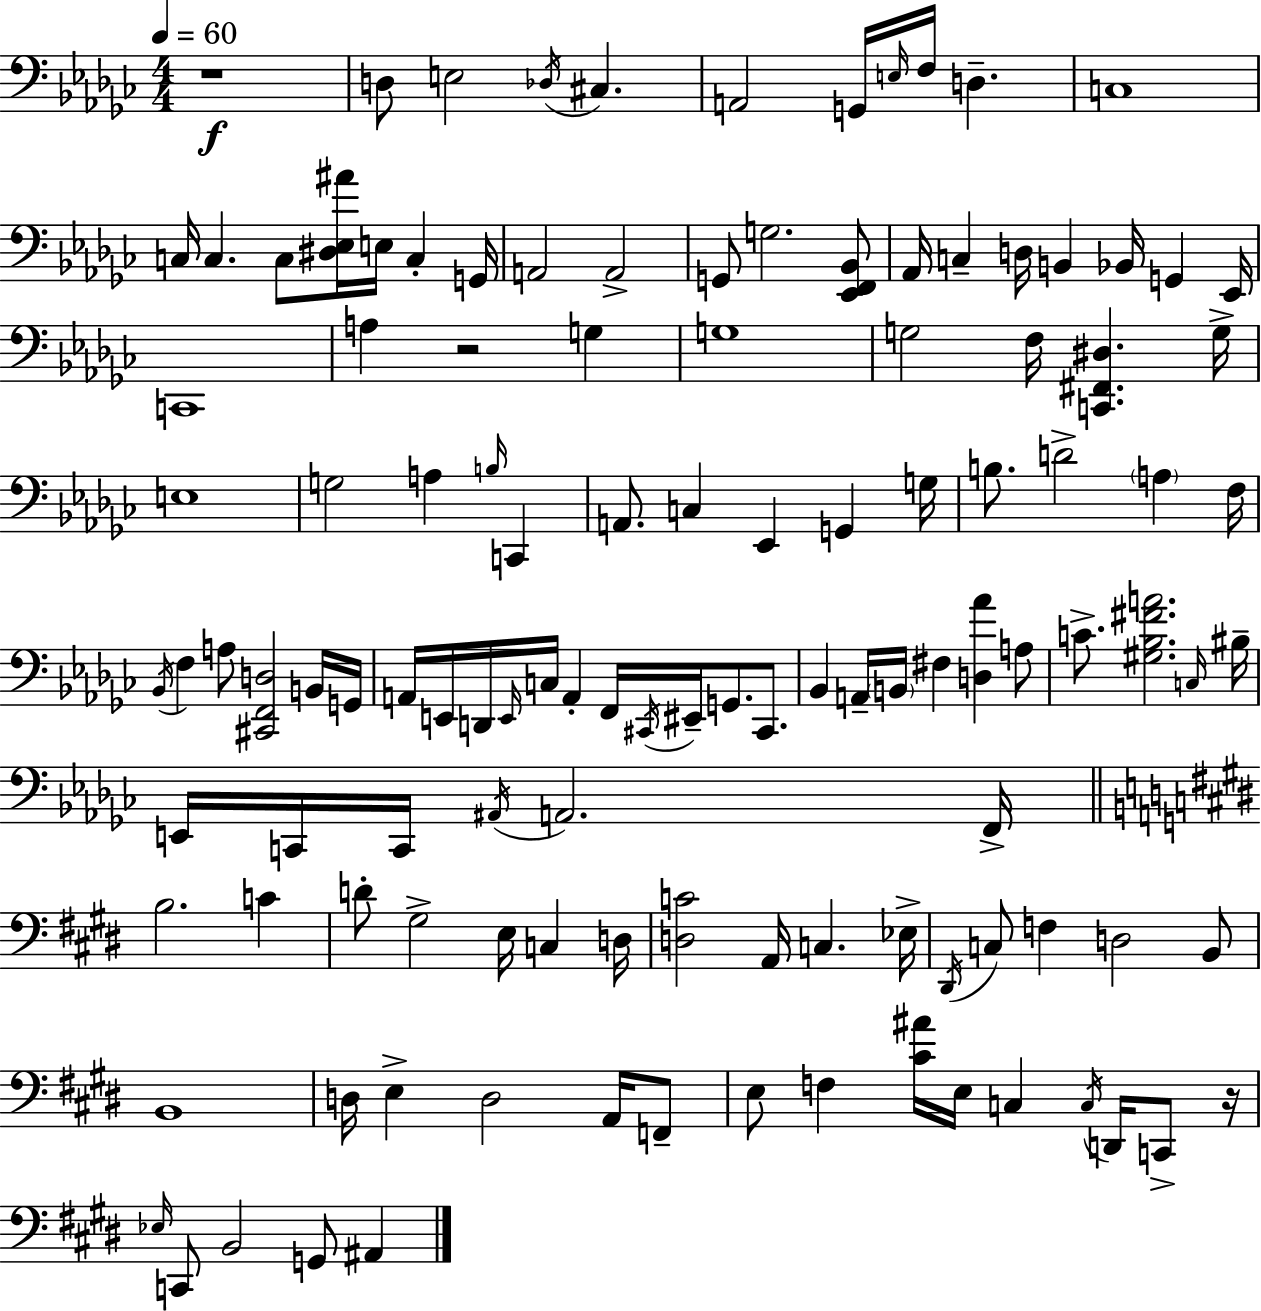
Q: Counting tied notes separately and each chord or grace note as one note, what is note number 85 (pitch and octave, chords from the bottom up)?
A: B3